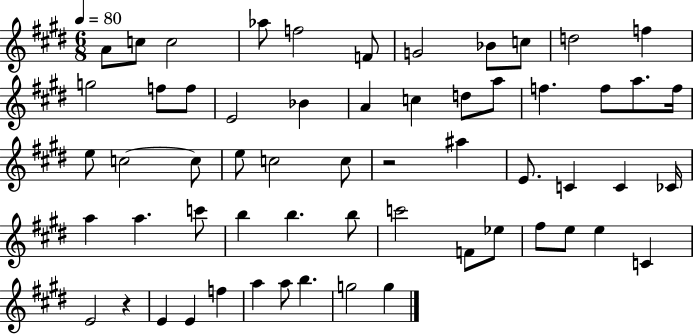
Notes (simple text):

A4/e C5/e C5/h Ab5/e F5/h F4/e G4/h Bb4/e C5/e D5/h F5/q G5/h F5/e F5/e E4/h Bb4/q A4/q C5/q D5/e A5/e F5/q. F5/e A5/e. F5/s E5/e C5/h C5/e E5/e C5/h C5/e R/h A#5/q E4/e. C4/q C4/q Cb4/s A5/q A5/q. C6/e B5/q B5/q. B5/e C6/h F4/e Eb5/e F#5/e E5/e E5/q C4/q E4/h R/q E4/q E4/q F5/q A5/q A5/e B5/q. G5/h G5/q